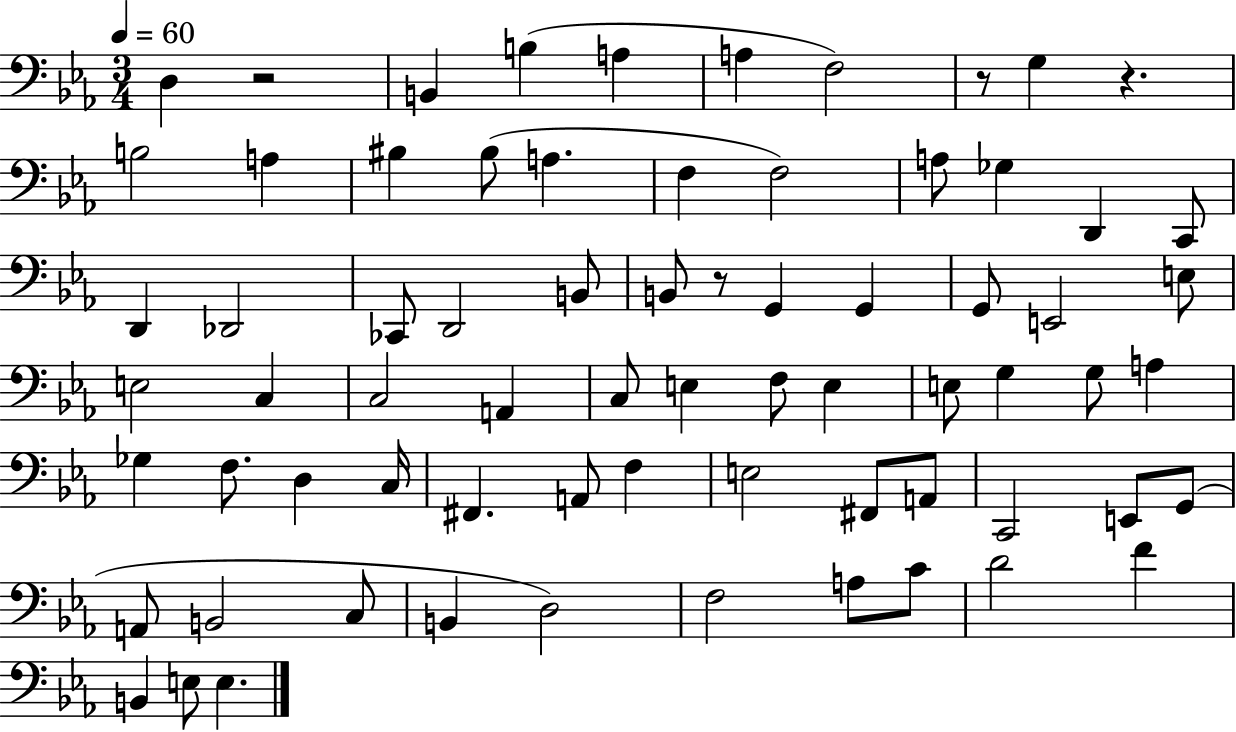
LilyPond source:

{
  \clef bass
  \numericTimeSignature
  \time 3/4
  \key ees \major
  \tempo 4 = 60
  d4 r2 | b,4 b4( a4 | a4 f2) | r8 g4 r4. | \break b2 a4 | bis4 bis8( a4. | f4 f2) | a8 ges4 d,4 c,8 | \break d,4 des,2 | ces,8 d,2 b,8 | b,8 r8 g,4 g,4 | g,8 e,2 e8 | \break e2 c4 | c2 a,4 | c8 e4 f8 e4 | e8 g4 g8 a4 | \break ges4 f8. d4 c16 | fis,4. a,8 f4 | e2 fis,8 a,8 | c,2 e,8 g,8( | \break a,8 b,2 c8 | b,4 d2) | f2 a8 c'8 | d'2 f'4 | \break b,4 e8 e4. | \bar "|."
}